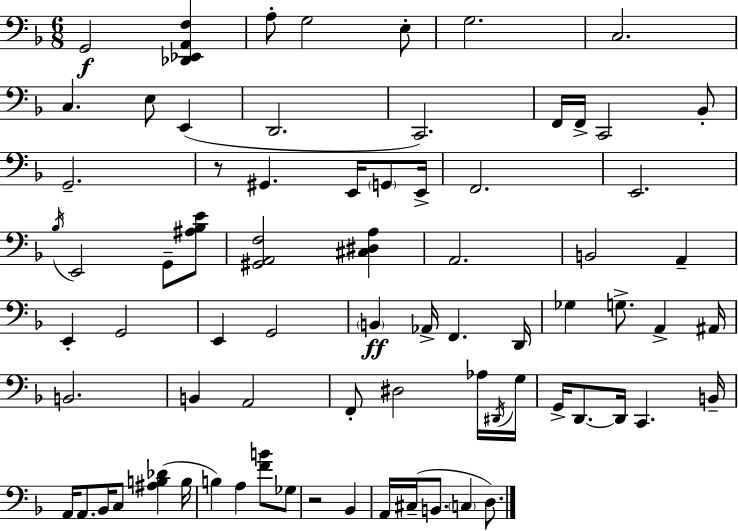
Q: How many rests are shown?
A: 2